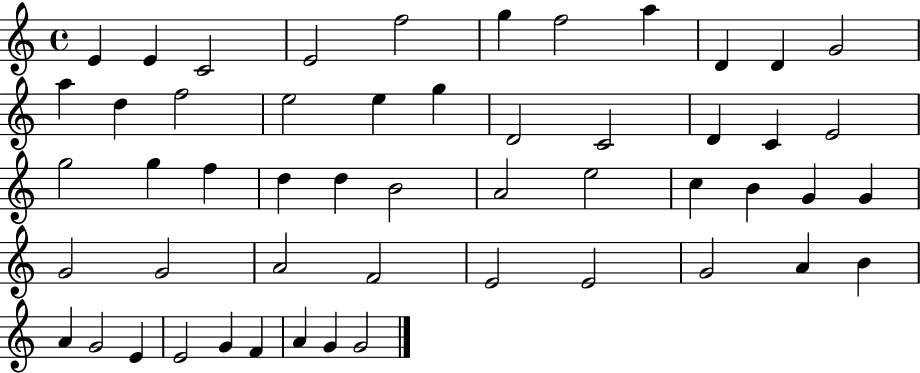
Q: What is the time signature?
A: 4/4